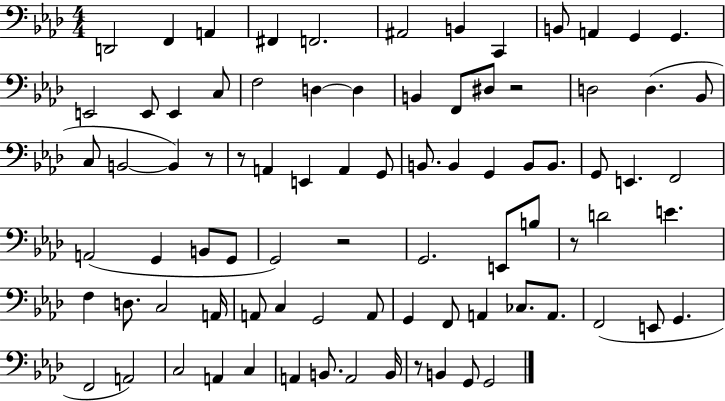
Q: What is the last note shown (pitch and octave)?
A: G2